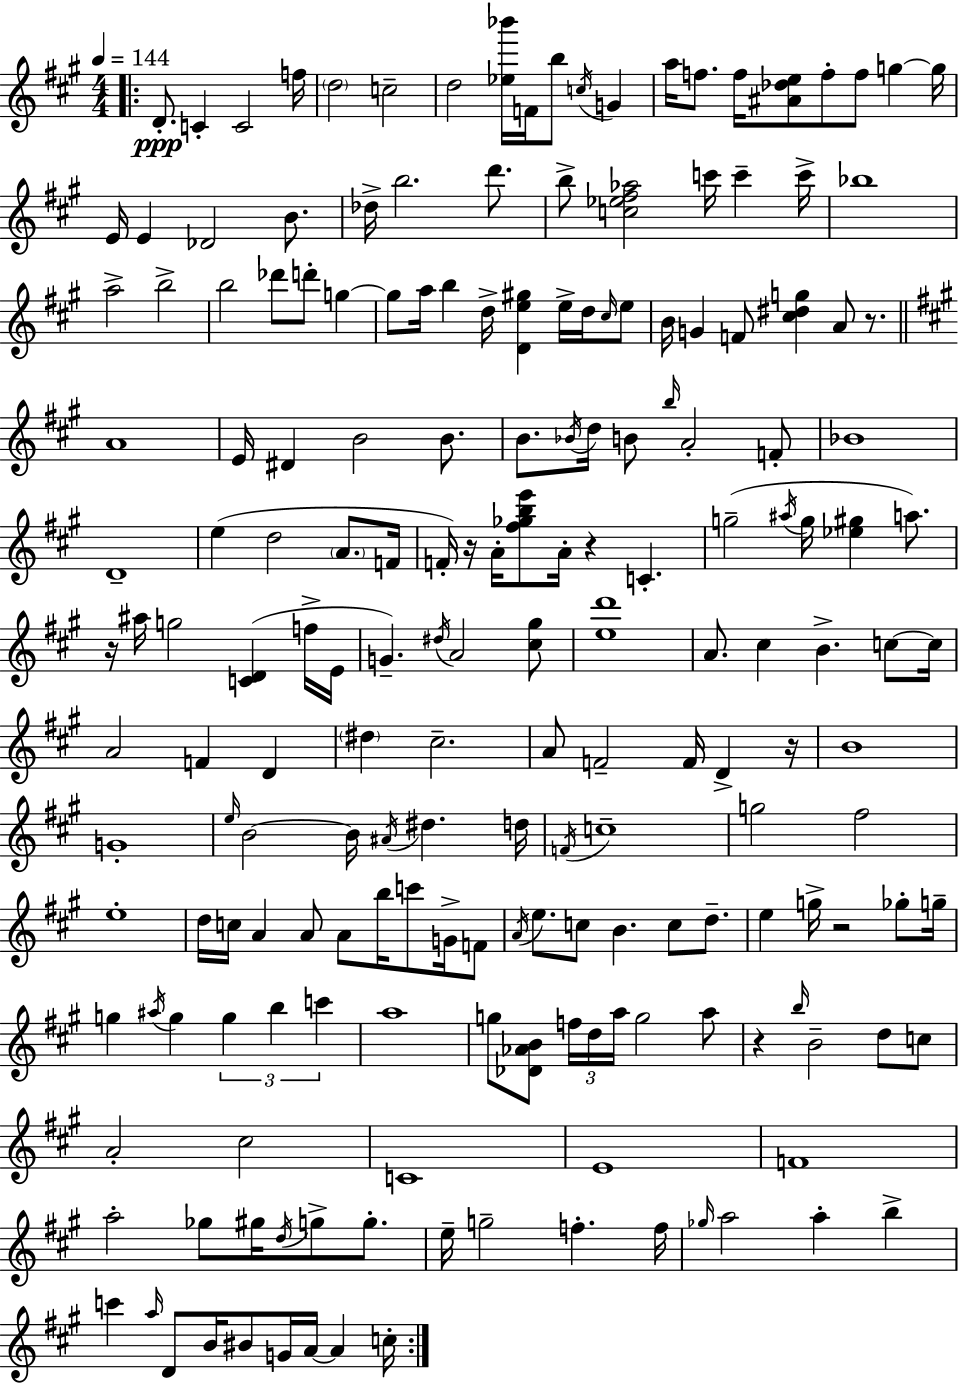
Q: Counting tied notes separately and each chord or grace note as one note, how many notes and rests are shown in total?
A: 190